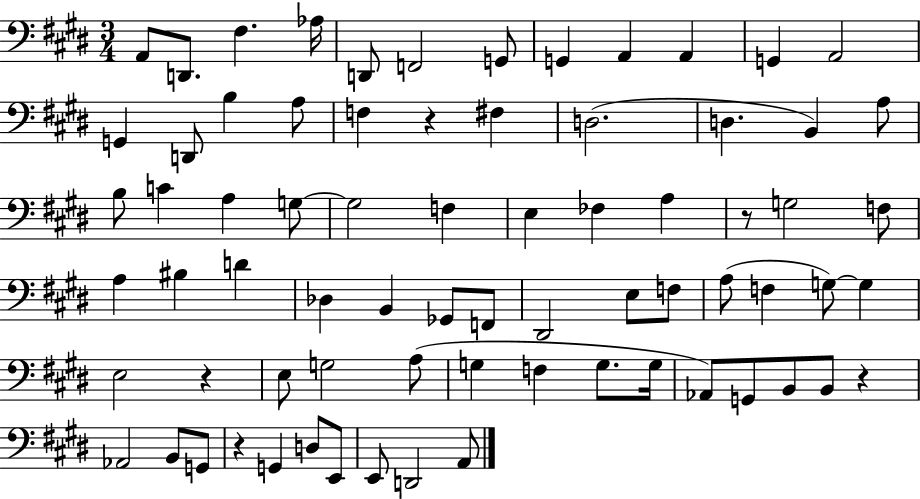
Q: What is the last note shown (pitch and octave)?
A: A2